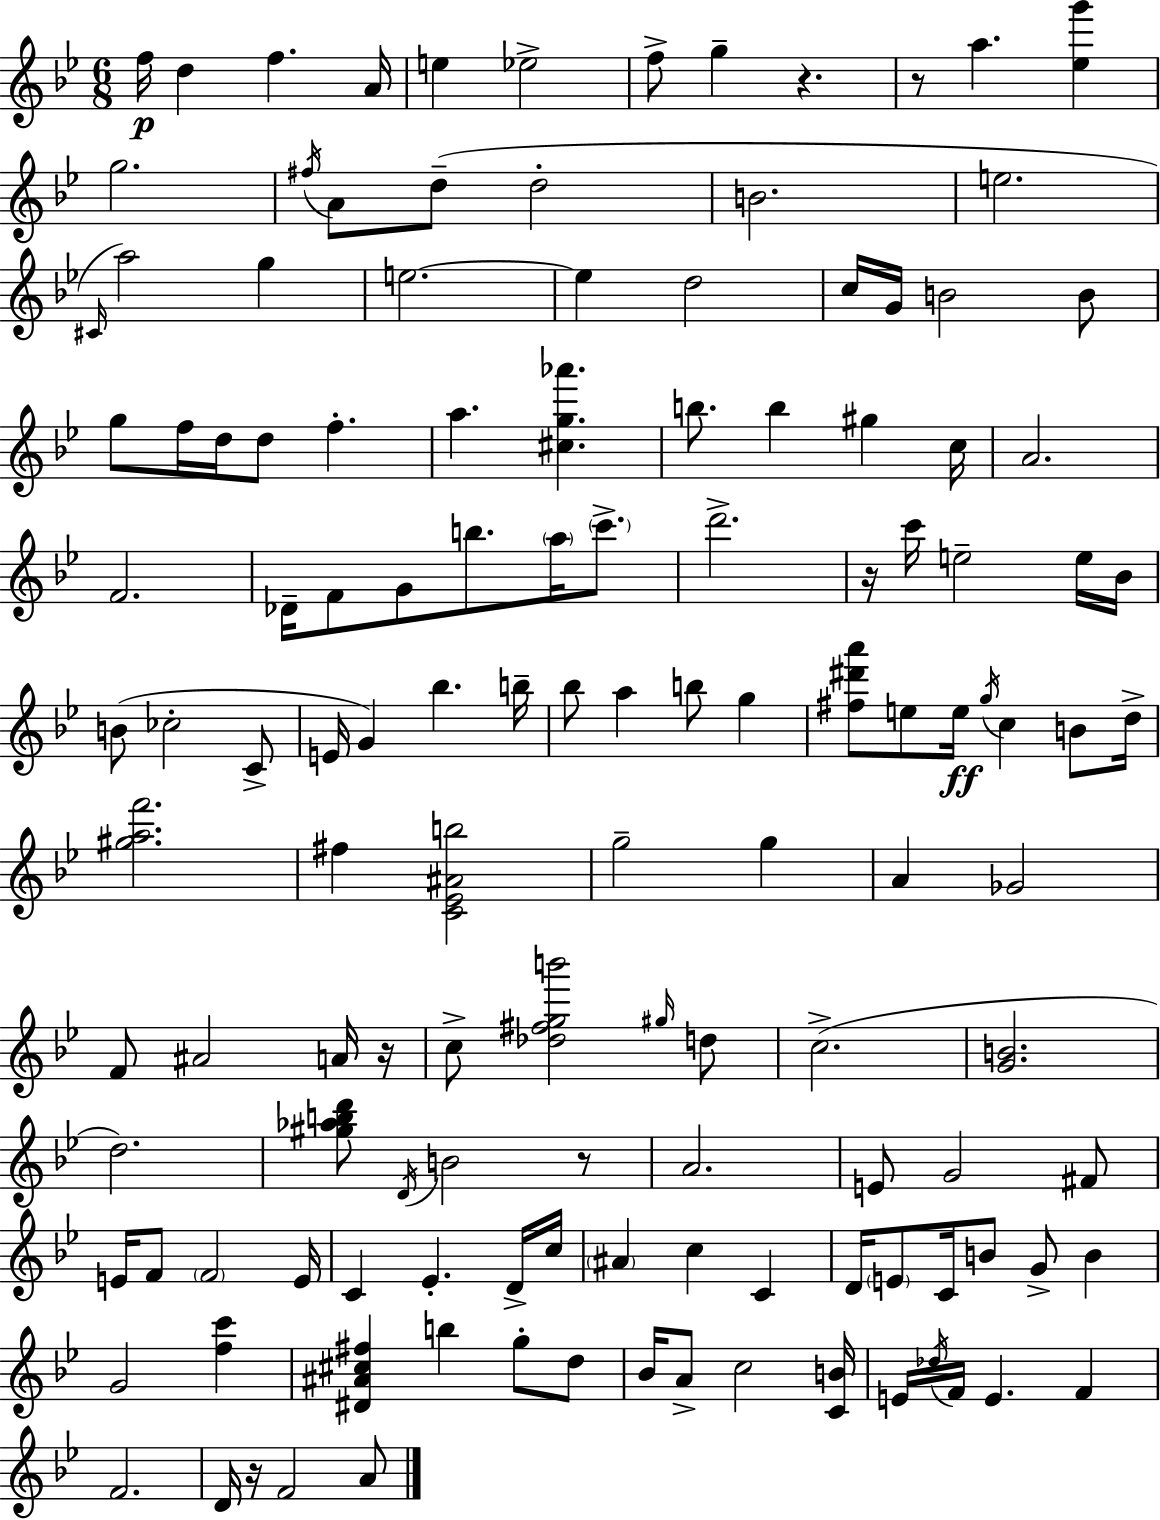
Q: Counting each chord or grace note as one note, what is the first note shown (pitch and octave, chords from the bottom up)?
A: F5